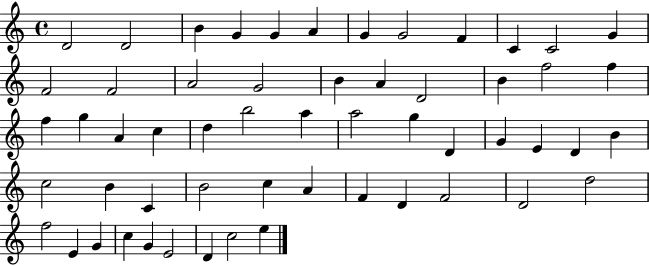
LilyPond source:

{
  \clef treble
  \time 4/4
  \defaultTimeSignature
  \key c \major
  d'2 d'2 | b'4 g'4 g'4 a'4 | g'4 g'2 f'4 | c'4 c'2 g'4 | \break f'2 f'2 | a'2 g'2 | b'4 a'4 d'2 | b'4 f''2 f''4 | \break f''4 g''4 a'4 c''4 | d''4 b''2 a''4 | a''2 g''4 d'4 | g'4 e'4 d'4 b'4 | \break c''2 b'4 c'4 | b'2 c''4 a'4 | f'4 d'4 f'2 | d'2 d''2 | \break f''2 e'4 g'4 | c''4 g'4 e'2 | d'4 c''2 e''4 | \bar "|."
}